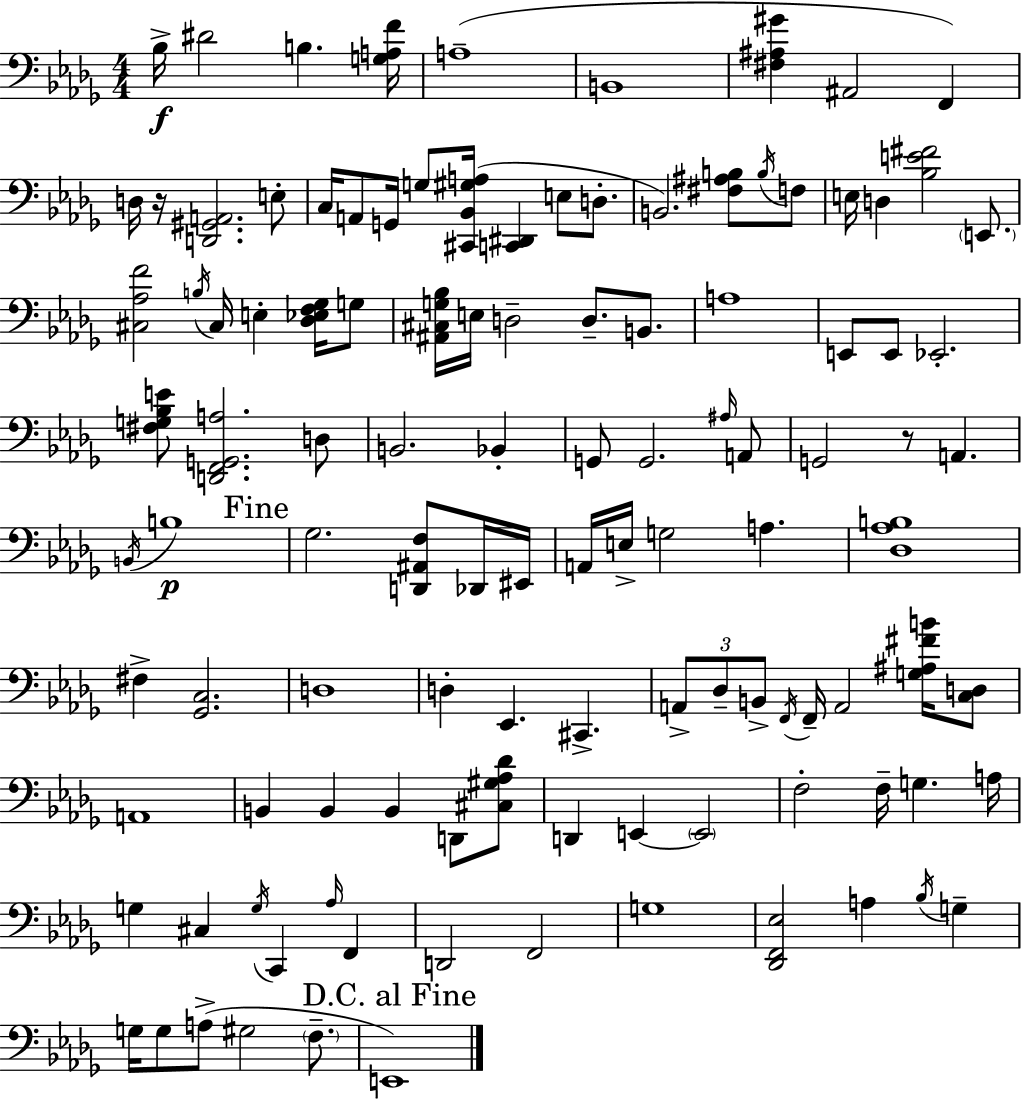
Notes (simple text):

Bb3/s D#4/h B3/q. [G3,A3,F4]/s A3/w B2/w [F#3,A#3,G#4]/q A#2/h F2/q D3/s R/s [D2,G#2,A2]/h. E3/e C3/s A2/e G2/s G3/e [C#2,Bb2,G#3,A3]/s [C2,D#2]/q E3/e D3/e. B2/h. [F#3,A#3,B3]/e {B3/s} F3/e E3/s D3/q [Bb3,E4,F#4]/h E2/e. [C#3,Ab3,F4]/h {B3/s} C#3/s E3/q [Db3,Eb3,F3,Gb3]/s G3/e [A#2,C#3,G3,Bb3]/s E3/s D3/h D3/e. B2/e. A3/w E2/e E2/e Eb2/h. [F#3,G3,Bb3,E4]/e [D2,F2,G2,A3]/h. D3/e B2/h. Bb2/q G2/e G2/h. {A#3/s} A2/e G2/h R/e A2/q. {B2/s} B3/w Gb3/h. [D2,A#2,F3]/e Db2/s E#2/s A2/s E3/s G3/h A3/q. [Db3,Ab3,B3]/w F#3/q [Gb2,C3]/h. D3/w D3/q Eb2/q. C#2/q. 3(A2/e Db3/e B2/e) {F2/s} F2/s A2/h [G3,A#3,F#4,B4]/s [C3,D3]/e A2/w B2/q B2/q B2/q D2/e [C#3,G#3,Ab3,Db4]/e D2/q E2/q E2/h F3/h F3/s G3/q. A3/s G3/q C#3/q {G3/s} C2/q {Ab3/s} F2/q D2/h F2/h G3/w [Db2,F2,Eb3]/h A3/q {Bb3/s} G3/q G3/s G3/e A3/e G#3/h F3/e. E2/w